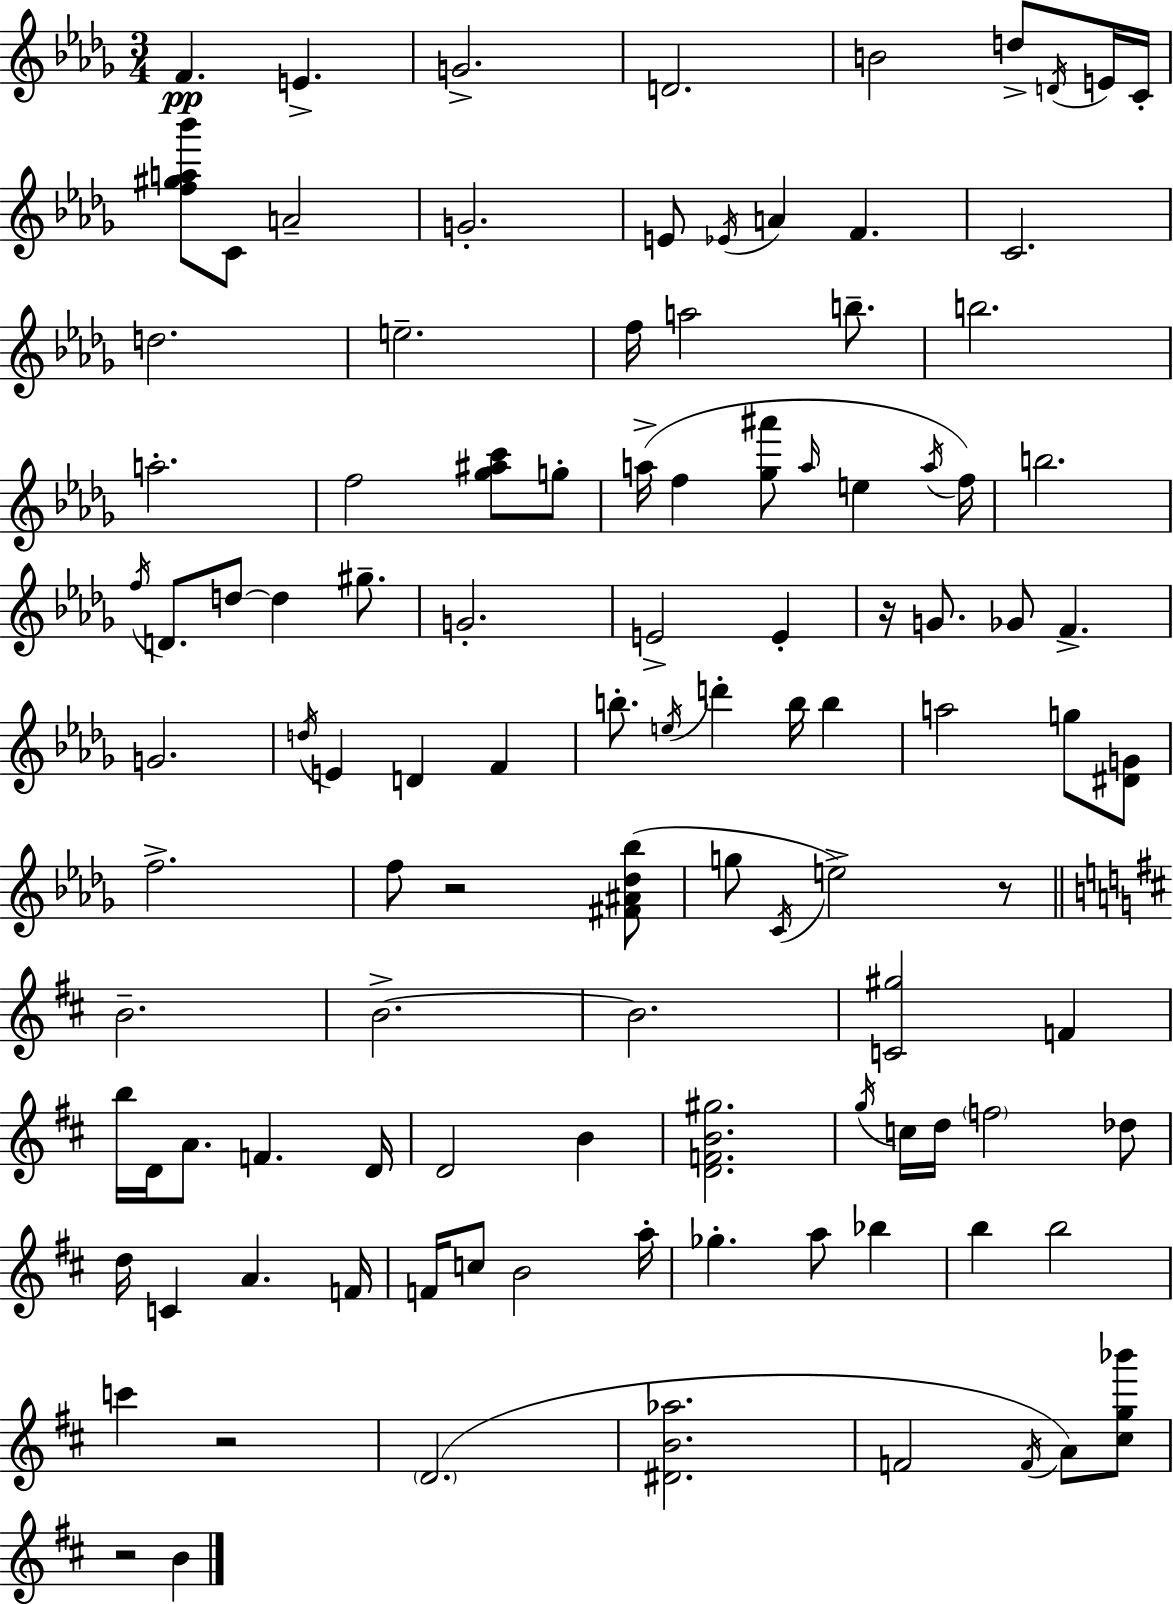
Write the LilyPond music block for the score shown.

{
  \clef treble
  \numericTimeSignature
  \time 3/4
  \key bes \minor
  f'4.\pp e'4.-> | g'2.-> | d'2. | b'2 d''8-> \acciaccatura { d'16 } e'16 c'16-. | \break <f'' gis'' a'' bes'''>8 c'8 a'2-- | g'2.-. | e'8 \acciaccatura { ees'16 } a'4 f'4. | c'2. | \break d''2. | e''2.-- | f''16 a''2 b''8.-- | b''2. | \break a''2.-. | f''2 <ges'' ais'' c'''>8 g''8-. | a''16->( f''4 <ges'' ais'''>8 \grace { a''16 } e''4 \acciaccatura { a''16 }) f''16 | b''2. | \break \acciaccatura { f''16 } d'8. d''8~ d''4 gis''8.-- | g'2.-. | e'2-> e'4-. | r16 g'8. ges'8 f'4.-> | \break g'2. | \acciaccatura { d''16 } e'4 d'4 f'4 | b''8.-. \acciaccatura { e''16 } d'''4-. b''16 b''4 | a''2 g''8 <dis' g'>8 | \break f''2.-> | f''8 r2 <fis' ais' des'' bes''>8( | g''8 \acciaccatura { c'16 } e''2->) r8 | \bar "||" \break \key d \major b'2.-- | b'2.->~ | b'2. | <c' gis''>2 f'4 | \break b''16 d'16 a'8. f'4. d'16 | d'2 b'4 | <d' f' b' gis''>2. | \acciaccatura { g''16 } c''16 d''16 \parenthesize f''2 des''8 | \break d''16 c'4 a'4. f'16 | f'16 c''8 b'2 a''16-. | ges''4.-. a''8 bes''4 | b''4 b''2 | \break c'''4 r2 | \parenthesize d'2.( | <dis' b' aes''>2. | f'2 \acciaccatura { f'16 } a'8) <cis'' g'' bes'''>8 | \break r2 b'4 | \bar "|."
}